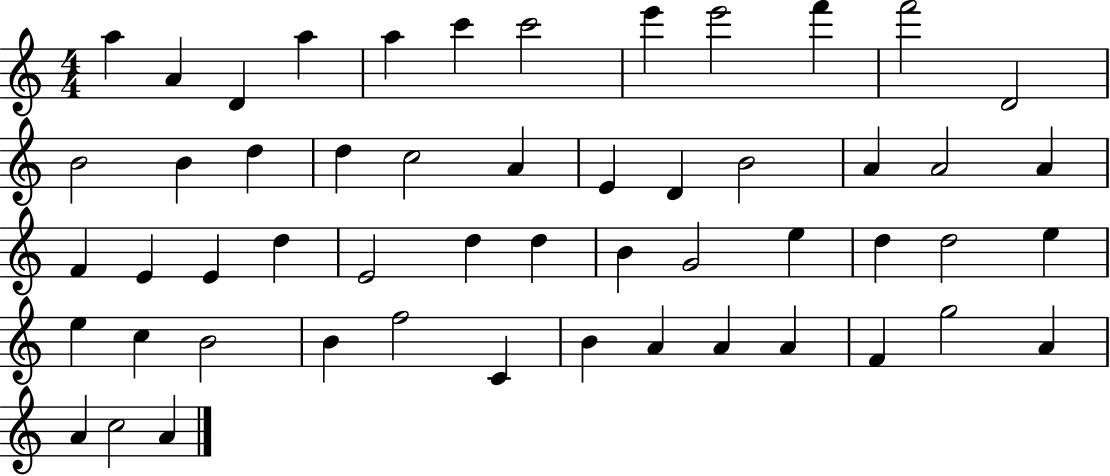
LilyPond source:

{
  \clef treble
  \numericTimeSignature
  \time 4/4
  \key c \major
  a''4 a'4 d'4 a''4 | a''4 c'''4 c'''2 | e'''4 e'''2 f'''4 | f'''2 d'2 | \break b'2 b'4 d''4 | d''4 c''2 a'4 | e'4 d'4 b'2 | a'4 a'2 a'4 | \break f'4 e'4 e'4 d''4 | e'2 d''4 d''4 | b'4 g'2 e''4 | d''4 d''2 e''4 | \break e''4 c''4 b'2 | b'4 f''2 c'4 | b'4 a'4 a'4 a'4 | f'4 g''2 a'4 | \break a'4 c''2 a'4 | \bar "|."
}